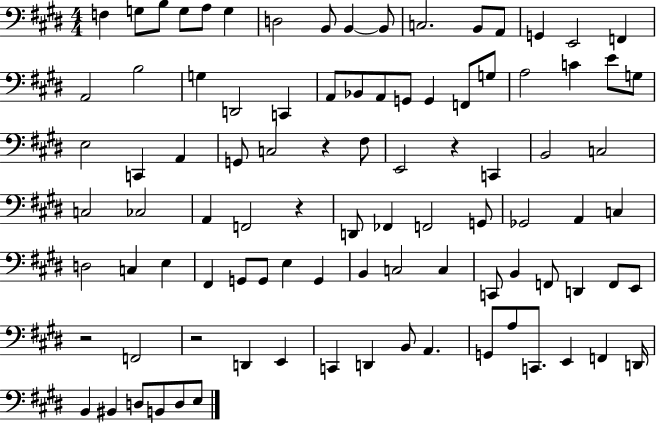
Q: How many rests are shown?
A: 5